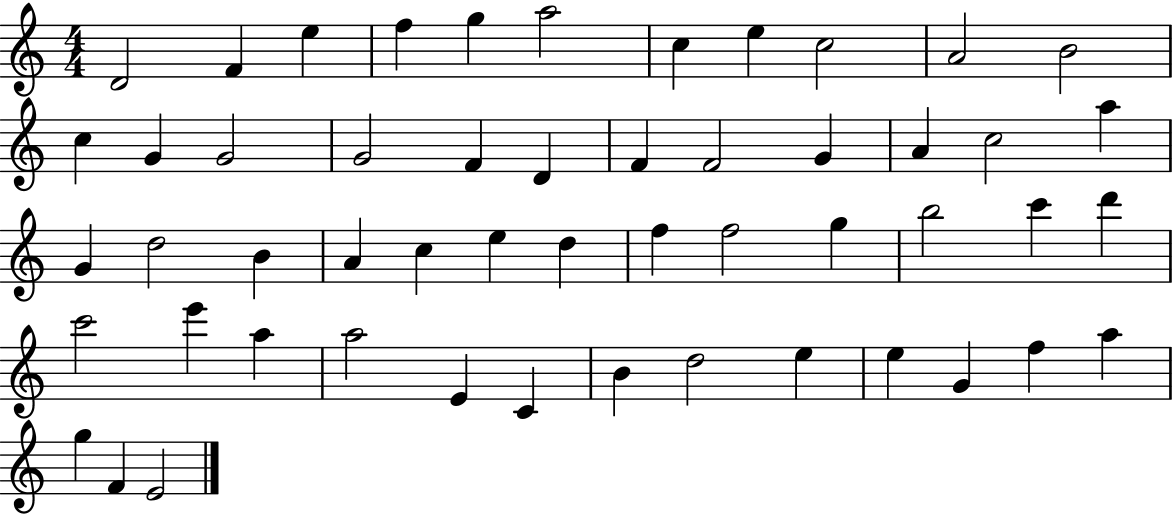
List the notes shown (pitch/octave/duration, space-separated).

D4/h F4/q E5/q F5/q G5/q A5/h C5/q E5/q C5/h A4/h B4/h C5/q G4/q G4/h G4/h F4/q D4/q F4/q F4/h G4/q A4/q C5/h A5/q G4/q D5/h B4/q A4/q C5/q E5/q D5/q F5/q F5/h G5/q B5/h C6/q D6/q C6/h E6/q A5/q A5/h E4/q C4/q B4/q D5/h E5/q E5/q G4/q F5/q A5/q G5/q F4/q E4/h